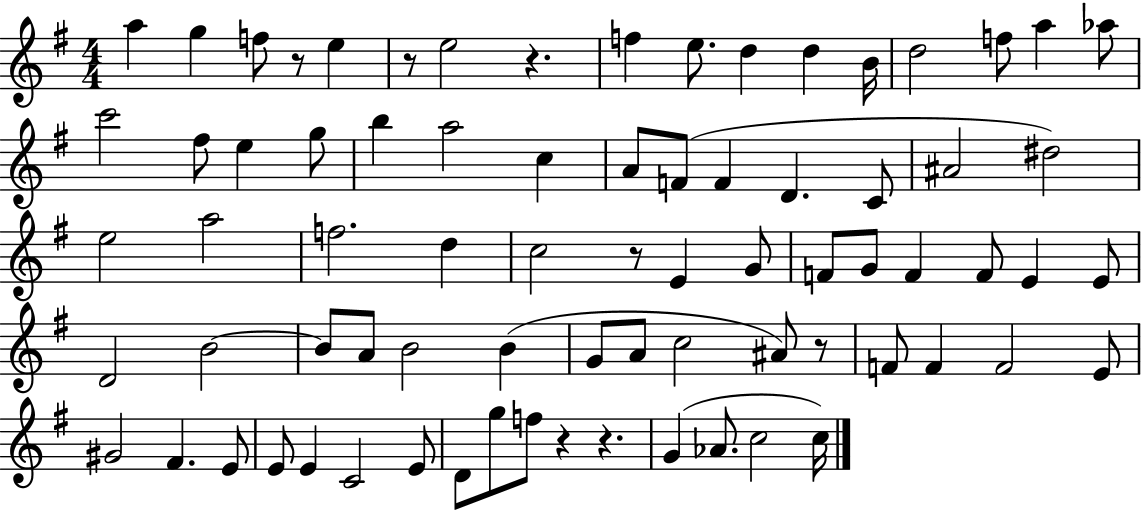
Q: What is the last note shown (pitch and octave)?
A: C5